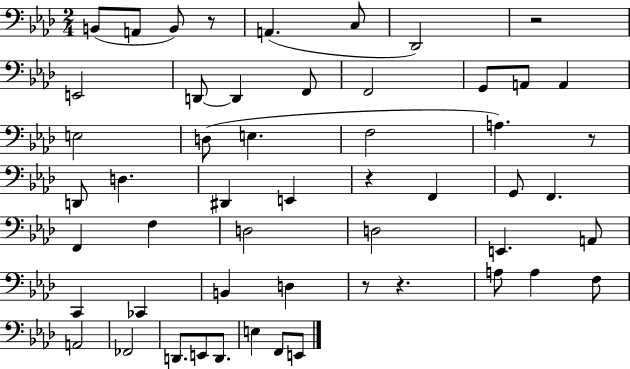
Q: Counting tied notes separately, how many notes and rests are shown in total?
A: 53